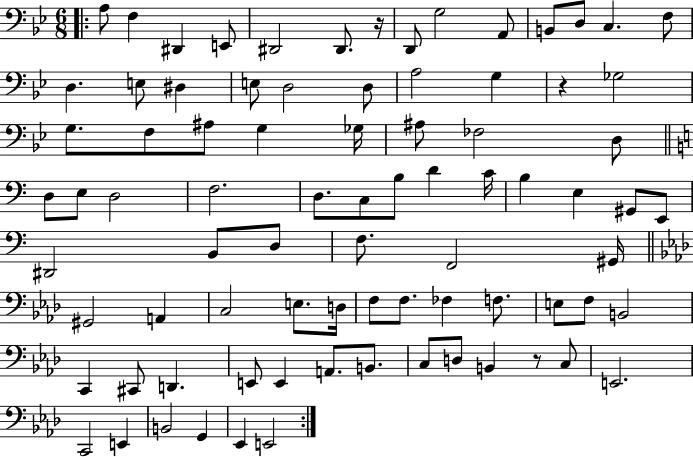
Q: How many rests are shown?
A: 3